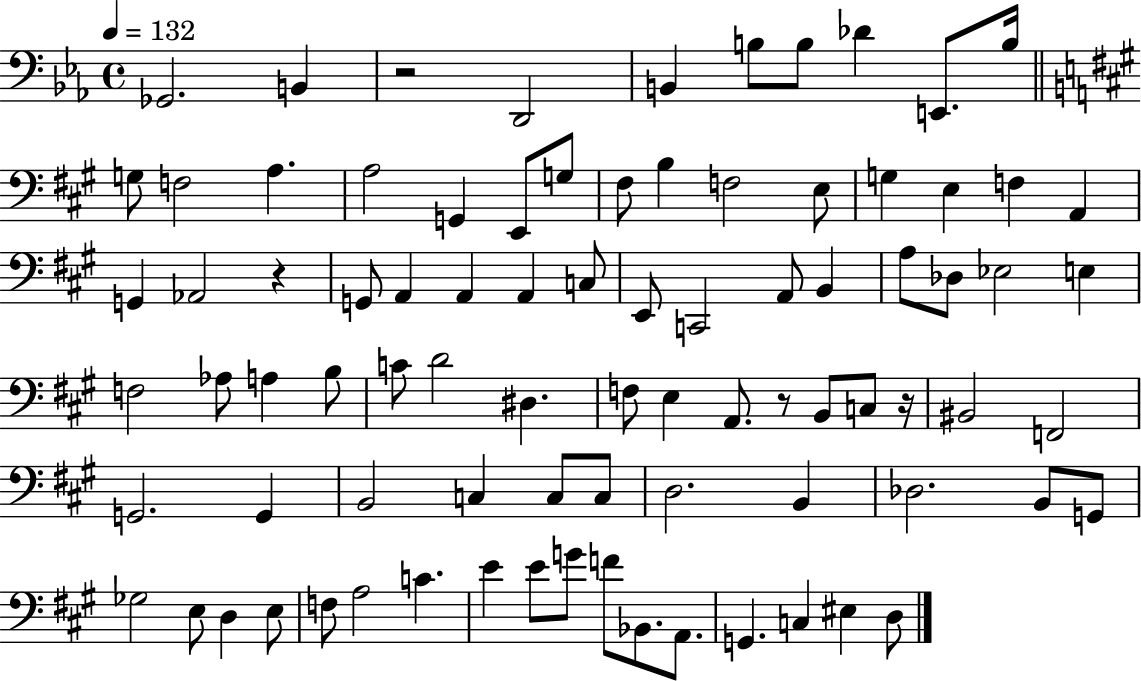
{
  \clef bass
  \time 4/4
  \defaultTimeSignature
  \key ees \major
  \tempo 4 = 132
  ges,2. b,4 | r2 d,2 | b,4 b8 b8 des'4 e,8. b16 | \bar "||" \break \key a \major g8 f2 a4. | a2 g,4 e,8 g8 | fis8 b4 f2 e8 | g4 e4 f4 a,4 | \break g,4 aes,2 r4 | g,8 a,4 a,4 a,4 c8 | e,8 c,2 a,8 b,4 | a8 des8 ees2 e4 | \break f2 aes8 a4 b8 | c'8 d'2 dis4. | f8 e4 a,8. r8 b,8 c8 r16 | bis,2 f,2 | \break g,2. g,4 | b,2 c4 c8 c8 | d2. b,4 | des2. b,8 g,8 | \break ges2 e8 d4 e8 | f8 a2 c'4. | e'4 e'8 g'8 f'8 bes,8. a,8. | g,4. c4 eis4 d8 | \break \bar "|."
}